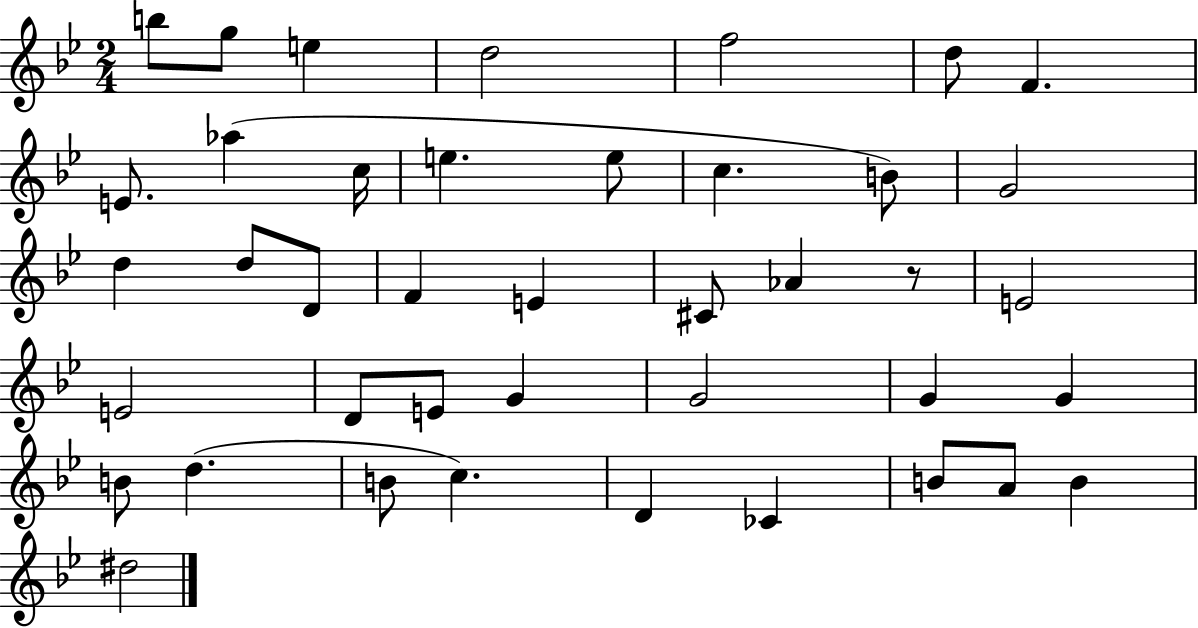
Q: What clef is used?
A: treble